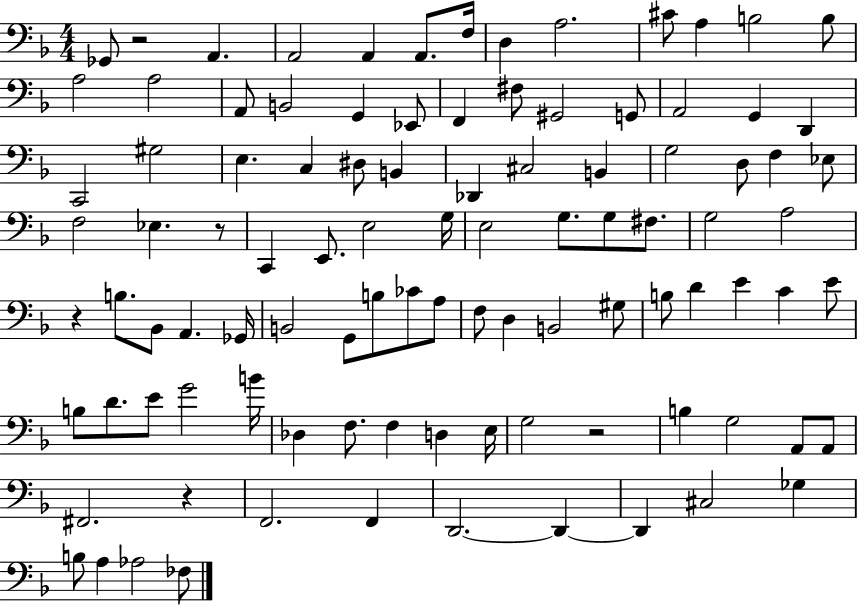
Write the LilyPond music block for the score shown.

{
  \clef bass
  \numericTimeSignature
  \time 4/4
  \key f \major
  ges,8 r2 a,4. | a,2 a,4 a,8. f16 | d4 a2. | cis'8 a4 b2 b8 | \break a2 a2 | a,8 b,2 g,4 ees,8 | f,4 fis8 gis,2 g,8 | a,2 g,4 d,4 | \break c,2 gis2 | e4. c4 dis8 b,4 | des,4 cis2 b,4 | g2 d8 f4 ees8 | \break f2 ees4. r8 | c,4 e,8. e2 g16 | e2 g8. g8 fis8. | g2 a2 | \break r4 b8. bes,8 a,4. ges,16 | b,2 g,8 b8 ces'8 a8 | f8 d4 b,2 gis8 | b8 d'4 e'4 c'4 e'8 | \break b8 d'8. e'8 g'2 b'16 | des4 f8. f4 d4 e16 | g2 r2 | b4 g2 a,8 a,8 | \break fis,2. r4 | f,2. f,4 | d,2.~ d,4~ | d,4 cis2 ges4 | \break b8 a4 aes2 fes8 | \bar "|."
}